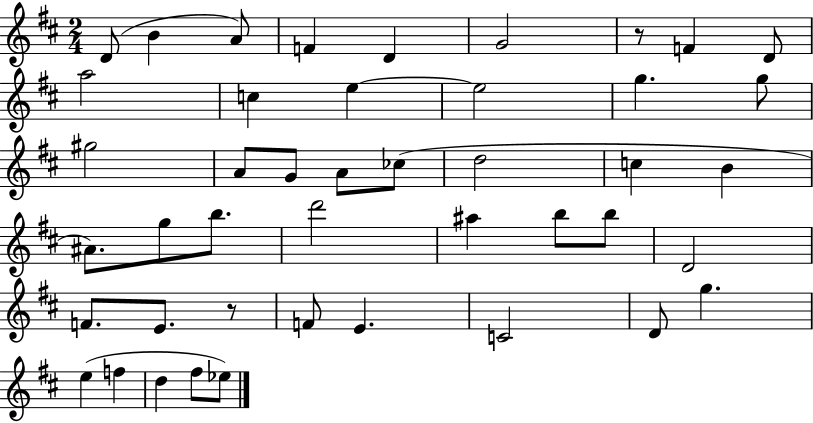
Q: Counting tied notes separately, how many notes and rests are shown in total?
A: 44